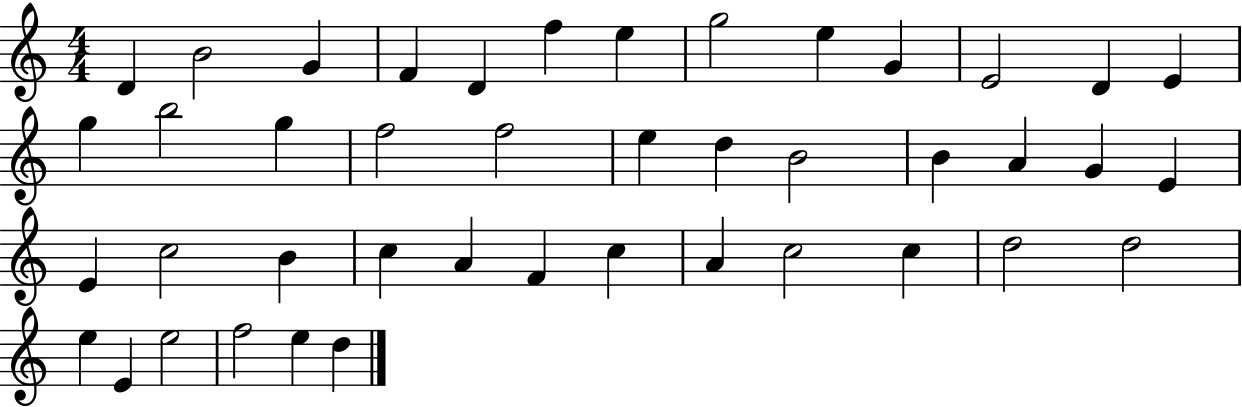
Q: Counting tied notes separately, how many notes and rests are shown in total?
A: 43